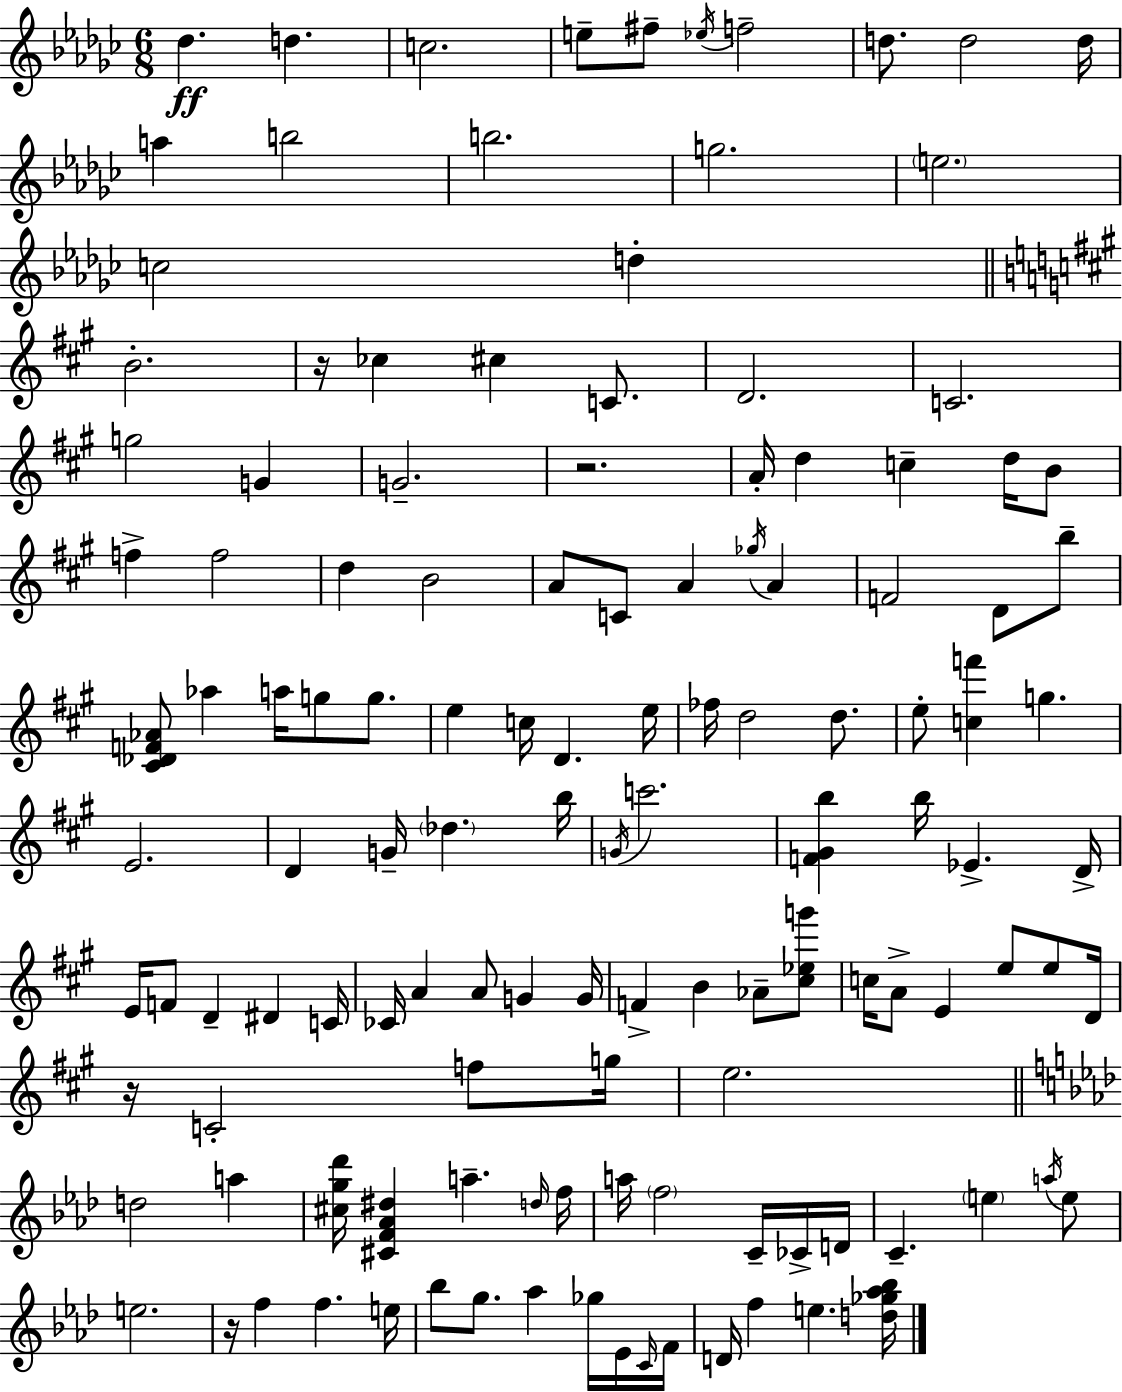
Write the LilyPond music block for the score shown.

{
  \clef treble
  \numericTimeSignature
  \time 6/8
  \key ees \minor
  des''4.\ff d''4. | c''2. | e''8-- fis''8-- \acciaccatura { ees''16 } f''2-- | d''8. d''2 d''16 | \break a''4 b''2 | b''2. | g''2. | \parenthesize e''2. | \break c''2 d''4-. | \bar "||" \break \key a \major b'2.-. | r16 ces''4 cis''4 c'8. | d'2. | c'2. | \break g''2 g'4 | g'2.-- | r2. | a'16-. d''4 c''4-- d''16 b'8 | \break f''4-> f''2 | d''4 b'2 | a'8 c'8 a'4 \acciaccatura { ges''16 } a'4 | f'2 d'8 b''8-- | \break <cis' des' f' aes'>8 aes''4 a''16 g''8 g''8. | e''4 c''16 d'4. e''16 | fes''16 d''2 d''8. | e''8-. <c'' f'''>4 g''4. | \break e'2. | d'4 g'16-- \parenthesize des''4. b''16 | \acciaccatura { g'16 } c'''2. | <f' gis' b''>4 b''16 ees'4.-> d'16-> | \break e'16 f'8 d'4-- dis'4 c'16 | ces'16 a'4 a'8 g'4 g'16 | f'4-> b'4 aes'8-- <cis'' ees'' g'''>8 | c''16 a'8-> e'4 e''8 e''8 d'16 | \break r16 c'2-. f''8 g''16 | e''2. | \bar "||" \break \key aes \major d''2 a''4 | <cis'' g'' des'''>16 <cis' f' aes' dis''>4 a''4.-- \grace { d''16 } f''16 | a''16 \parenthesize f''2 c'16-- ces'16-> d'16 | c'4.-- \parenthesize e''4 \acciaccatura { a''16 } e''8 | \break e''2. | r16 f''4 f''4. e''16 | bes''8 g''8. aes''4 ges''16 ees'16 \grace { c'16 } f'16 | d'16 f''4 e''4. <d'' ges'' aes'' bes''>16 | \break \bar "|."
}